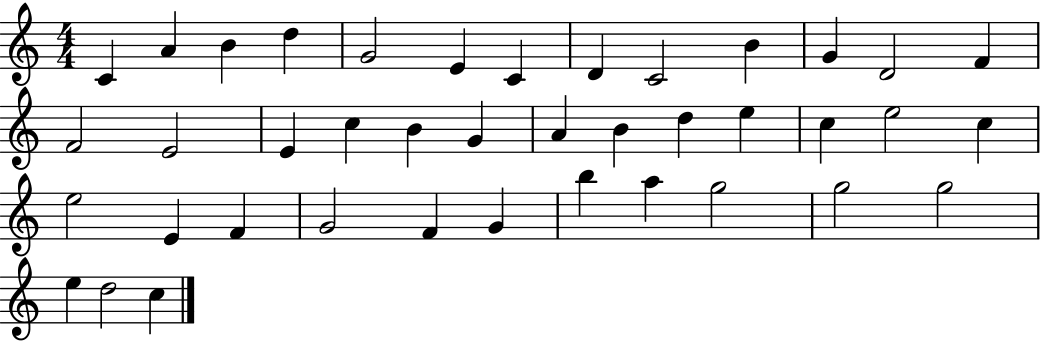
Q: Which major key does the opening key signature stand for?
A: C major